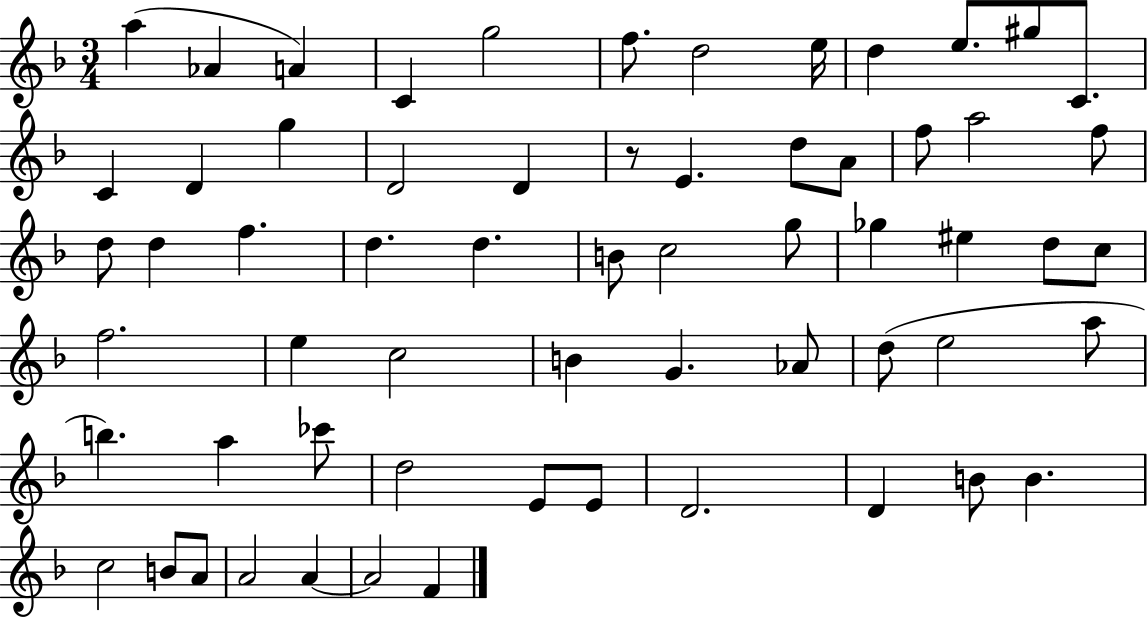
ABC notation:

X:1
T:
M:3/4
L:1/8
K:F
(a2 _A2 =A2) | C2 g4 | f3/2 d4 e/2 | d2 e3/2 ^g C3/2 |
C2 D2 g2 | D4 D2 | z E3 d A | f a4 f |
d d2 f3 | d3 d3 | =B c4 g | _g2 ^e2 d c |
f6 | e2 c4 | =B2 G3 _A | (d e4 a |
=b3) a2 _c' | d4 E E | D6 | D2 =B =B3 |
c4 =B A | A4 A2- | A4 F2 |]